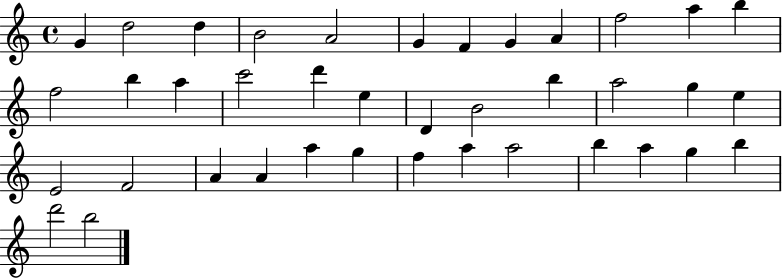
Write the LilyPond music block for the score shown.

{
  \clef treble
  \time 4/4
  \defaultTimeSignature
  \key c \major
  g'4 d''2 d''4 | b'2 a'2 | g'4 f'4 g'4 a'4 | f''2 a''4 b''4 | \break f''2 b''4 a''4 | c'''2 d'''4 e''4 | d'4 b'2 b''4 | a''2 g''4 e''4 | \break e'2 f'2 | a'4 a'4 a''4 g''4 | f''4 a''4 a''2 | b''4 a''4 g''4 b''4 | \break d'''2 b''2 | \bar "|."
}